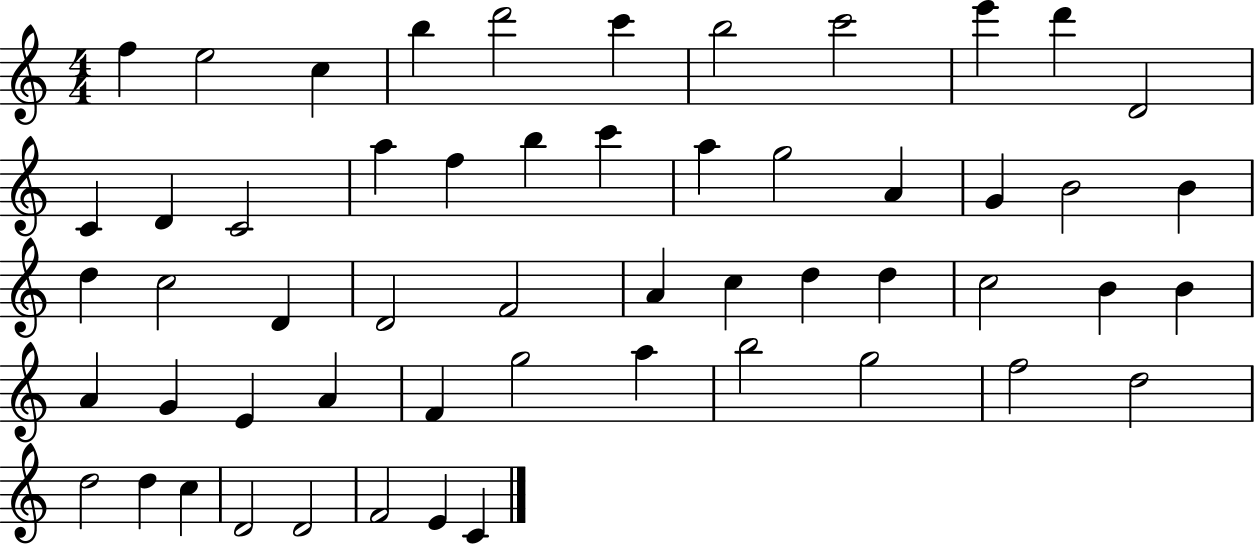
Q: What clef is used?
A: treble